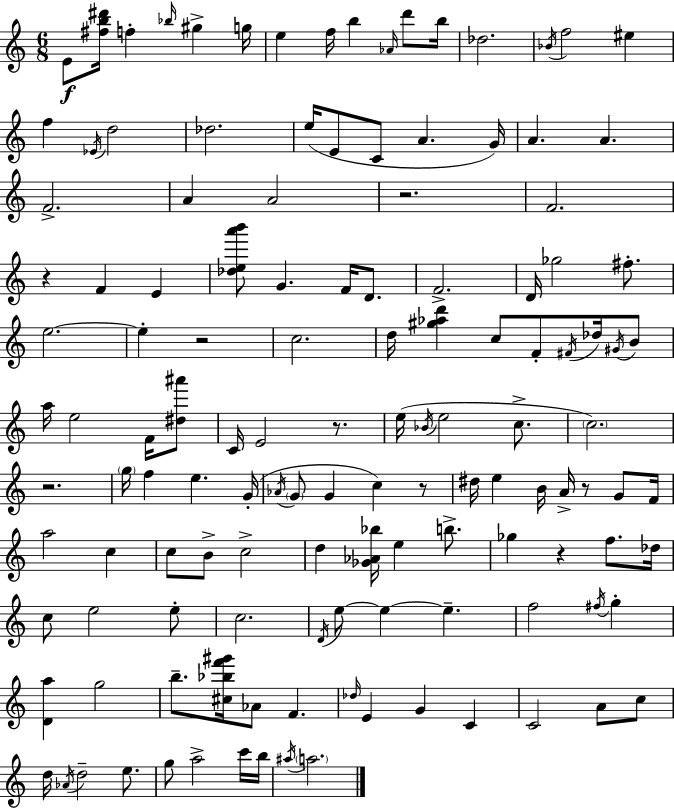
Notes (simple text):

E4/e [F#5,B5,D#6]/s F5/q {Bb5/s} G#5/q G5/s E5/q F5/s B5/q {Ab4/s} D6/e B5/s Db5/h. {Bb4/s} F5/h E#5/q F5/q {Eb4/s} D5/h Db5/h. E5/s E4/e C4/e A4/q. G4/s A4/q. A4/q. F4/h. A4/q A4/h R/h. F4/h. R/q F4/q E4/q [Db5,E5,A6,B6]/e G4/q. F4/s D4/e. F4/h. D4/s Gb5/h F#5/e. E5/h. E5/q R/h C5/h. D5/s [G#5,Ab5,D6]/q C5/e F4/e {F#4/s} Db5/s {G#4/s} B4/e A5/s E5/h F4/s [D#5,A#6]/e C4/s E4/h R/e. E5/s {Bb4/s} E5/h C5/e. C5/h. R/h. G5/s F5/q E5/q. G4/s {Ab4/s} G4/e G4/q C5/q R/e D#5/s E5/q B4/s A4/s R/e G4/e F4/s A5/h C5/q C5/e B4/e C5/h D5/q [Gb4,Ab4,Bb5]/s E5/q B5/e. Gb5/q R/q F5/e. Db5/s C5/e E5/h E5/e C5/h. {D4/s} E5/e E5/q E5/q. F5/h {F#5/s} G5/q [D4,A5]/q G5/h B5/e. [C#5,Bb5,F6,G#6]/s Ab4/e F4/q. {Db5/s} E4/q G4/q C4/q C4/h A4/e C5/e D5/s {Ab4/s} D5/h E5/e. G5/e A5/h C6/s B5/s {A#5/s} A5/h.